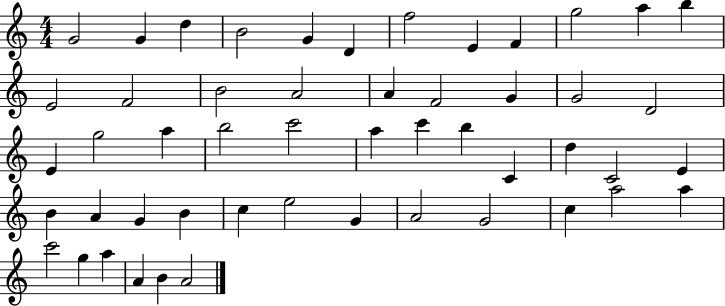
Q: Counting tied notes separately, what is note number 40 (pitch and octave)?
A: G4